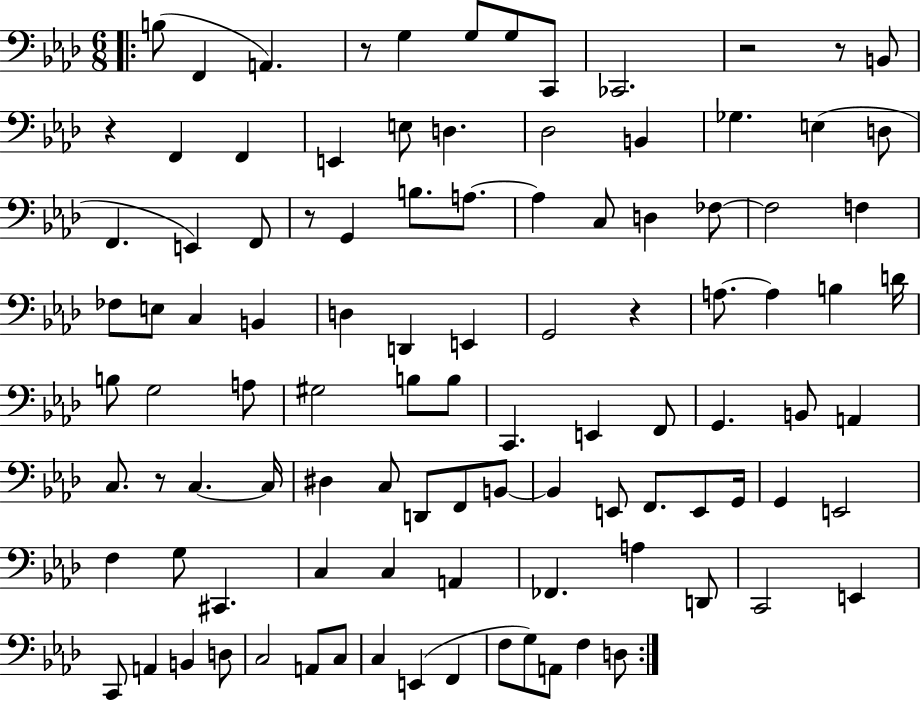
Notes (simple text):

B3/e F2/q A2/q. R/e G3/q G3/e G3/e C2/e Cb2/h. R/h R/e B2/e R/q F2/q F2/q E2/q E3/e D3/q. Db3/h B2/q Gb3/q. E3/q D3/e F2/q. E2/q F2/e R/e G2/q B3/e. A3/e. A3/q C3/e D3/q Fb3/e Fb3/h F3/q Fb3/e E3/e C3/q B2/q D3/q D2/q E2/q G2/h R/q A3/e. A3/q B3/q D4/s B3/e G3/h A3/e G#3/h B3/e B3/e C2/q. E2/q F2/e G2/q. B2/e A2/q C3/e. R/e C3/q. C3/s D#3/q C3/e D2/e F2/e B2/e B2/q E2/e F2/e. E2/e G2/s G2/q E2/h F3/q G3/e C#2/q. C3/q C3/q A2/q Fb2/q. A3/q D2/e C2/h E2/q C2/e A2/q B2/q D3/e C3/h A2/e C3/e C3/q E2/q F2/q F3/e G3/e A2/e F3/q D3/e